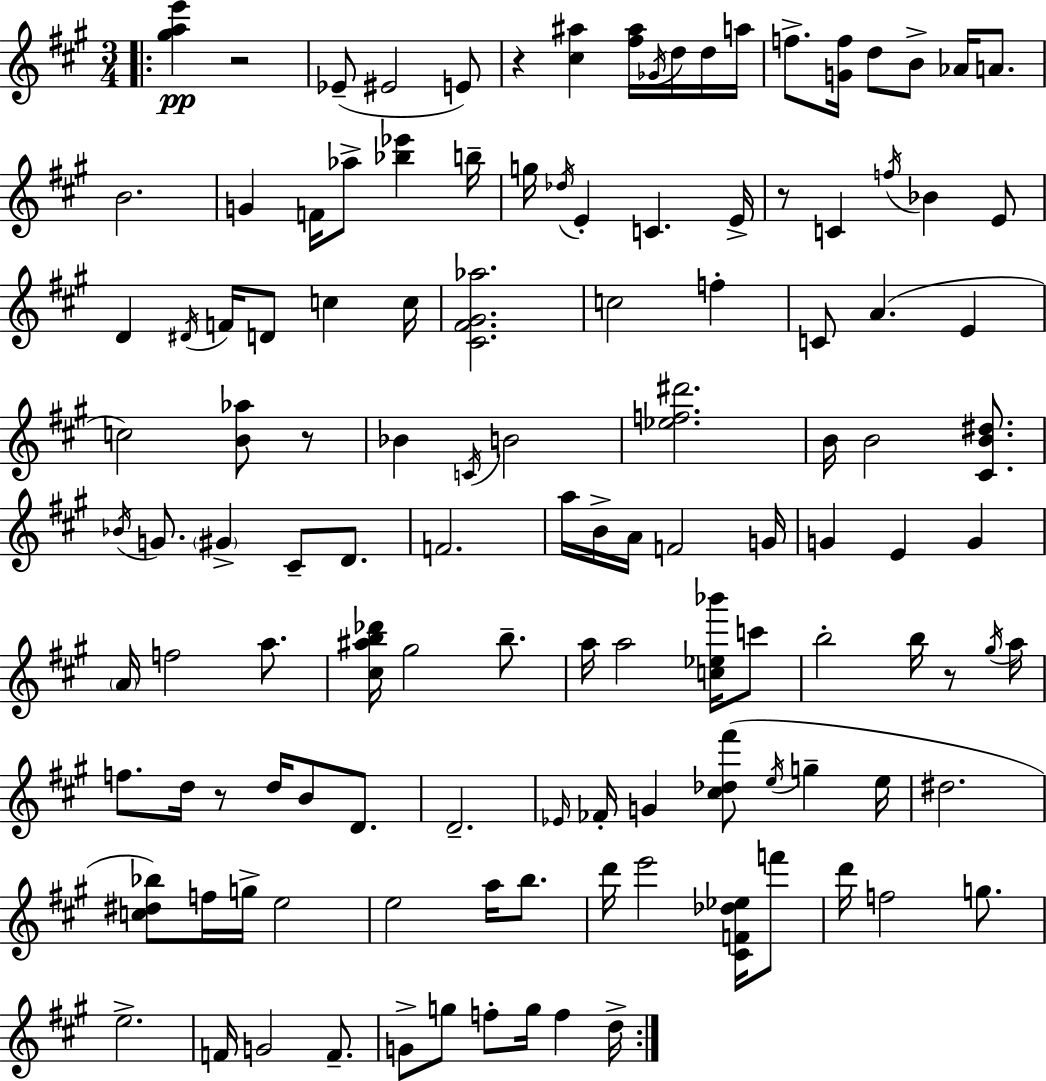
[G#5,A5,E6]/q R/h Eb4/e E#4/h E4/e R/q [C#5,A#5]/q [F#5,A#5]/s {Gb4/s} D5/s D5/s A5/s F5/e. [G4,F5]/s D5/e B4/e Ab4/s A4/e. B4/h. G4/q F4/s Ab5/e [Bb5,Eb6]/q B5/s G5/s {Db5/s} E4/q C4/q. E4/s R/e C4/q {F5/s} Bb4/q E4/e D4/q {D#4/s} F4/s D4/e C5/q C5/s [C#4,F#4,G#4,Ab5]/h. C5/h F5/q C4/e A4/q. E4/q C5/h [B4,Ab5]/e R/e Bb4/q {C4/s} B4/h [Eb5,F5,D#6]/h. B4/s B4/h [C#4,B4,D#5]/e. {Bb4/s} G4/e. G#4/q C#4/e D4/e. F4/h. A5/s B4/s A4/s F4/h G4/s G4/q E4/q G4/q A4/s F5/h A5/e. [C#5,A#5,B5,Db6]/s G#5/h B5/e. A5/s A5/h [C5,Eb5,Bb6]/s C6/e B5/h B5/s R/e {G#5/s} A5/s F5/e. D5/s R/e D5/s B4/e D4/e. D4/h. {Eb4/s} Fb4/s G4/q [C#5,Db5,F#6]/e {E5/s} G5/q E5/s D#5/h. [C5,D#5,Bb5]/e F5/s G5/s E5/h E5/h A5/s B5/e. D6/s E6/h [C#4,F4,Db5,Eb5]/s F6/e D6/s F5/h G5/e. E5/h. F4/s G4/h F4/e. G4/e G5/e F5/e G5/s F5/q D5/s